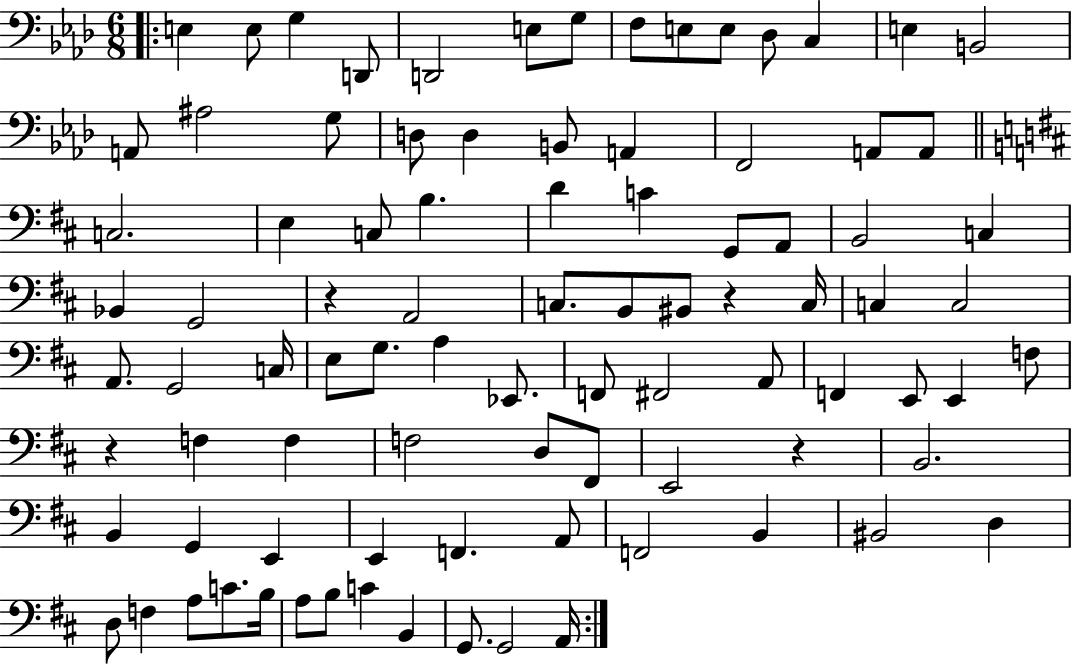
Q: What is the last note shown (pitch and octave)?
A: A2